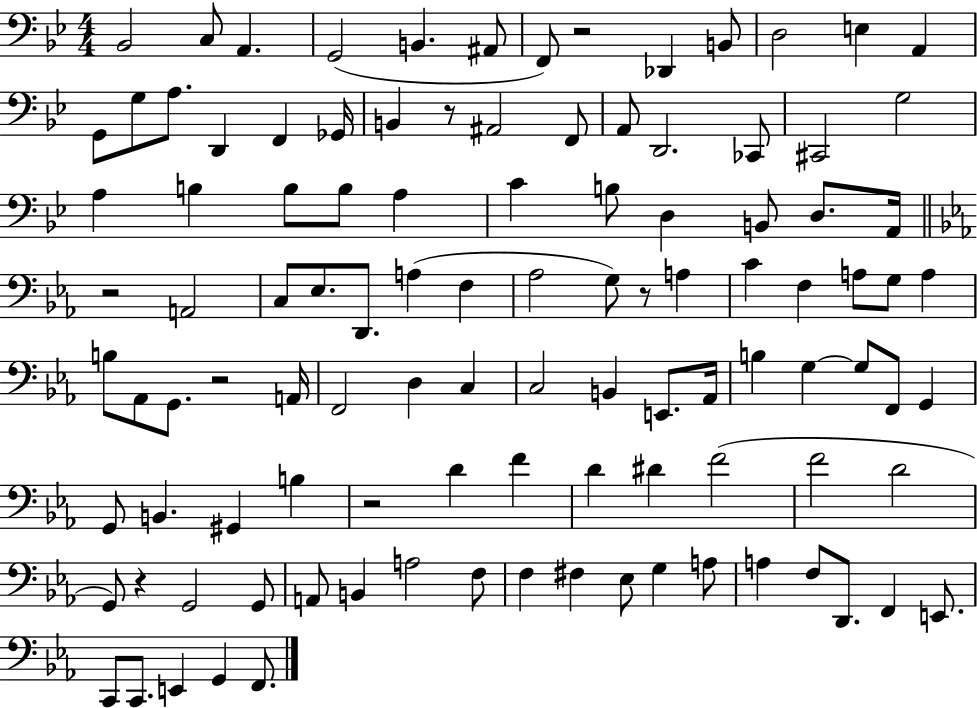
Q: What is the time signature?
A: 4/4